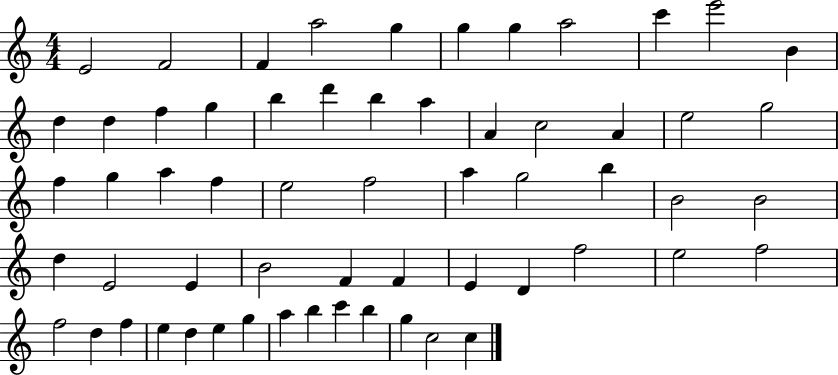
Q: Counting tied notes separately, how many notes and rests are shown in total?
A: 60